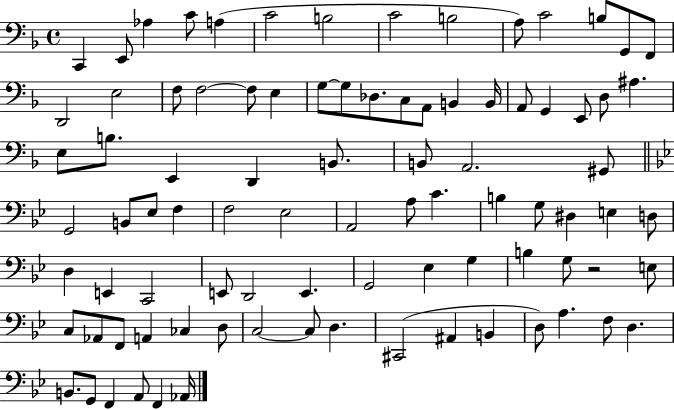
X:1
T:
M:C
L:1/8
K:F clef=bass
C,,2 E,, _A,2 C (=A,2 | C4 =B,4 | C4 =B,4 | A,) C4 =B, G,, F,, |
D,,4 E,4 | F, F,4- F, E,2 | G,- G, _D,3/2 C, A,, =B,,2 =B,,/2 | A,, G,,2 E,, D, ^A,3 |
E, =B,3/2 E,,2 D,,2 =B,,3/2 | =B,, A,,6 ^G,, ||
K:Bb clef=bass
G,,4 =B,, E, F,2 | F,4 E,4 | A,,4 A, C3 | =B,2 G, ^D,2 =E,2 =D, |
D,2 =E,,2 C,,4 | =E,, D,,4 =E,,3 | G,,4 E,2 G,2 | =B,2 G, z4 =E, |
C, _A,, F,, =A,,2 _C,2 D, | C,4- C, D,3 | (^C,,4 ^A,,2 =B,,2 | D,) A,3 F, D,3 |
=B,,3/2 G,, F,,2 A,, F,,2 _A,,/2 |]